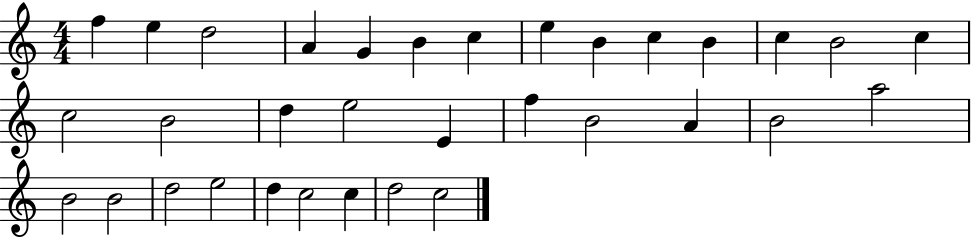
F5/q E5/q D5/h A4/q G4/q B4/q C5/q E5/q B4/q C5/q B4/q C5/q B4/h C5/q C5/h B4/h D5/q E5/h E4/q F5/q B4/h A4/q B4/h A5/h B4/h B4/h D5/h E5/h D5/q C5/h C5/q D5/h C5/h